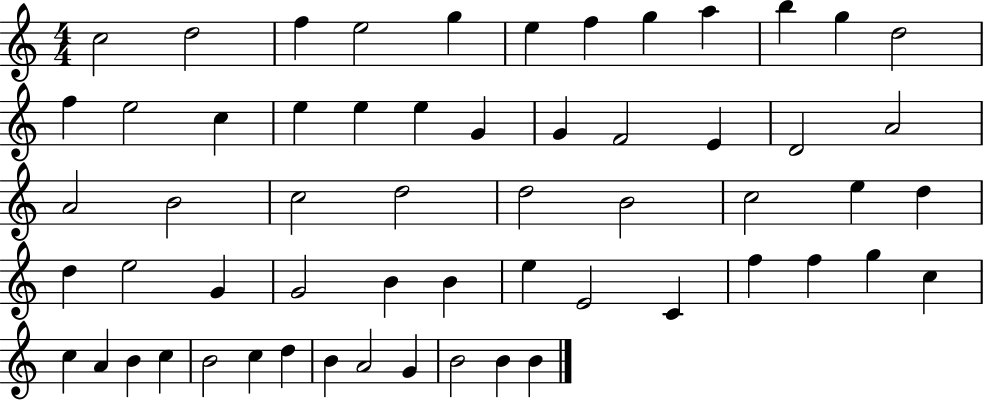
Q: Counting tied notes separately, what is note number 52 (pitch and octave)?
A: C5